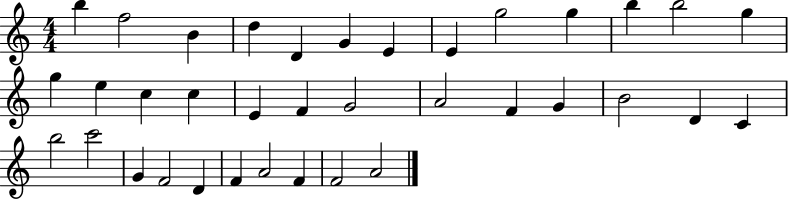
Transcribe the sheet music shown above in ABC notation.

X:1
T:
M:4/4
L:1/8
K:C
b2 f4 B2 | d2 D2 G2 E2 | E2 g4 g2 | b2 b4 g2 |
g2 e2 c2 c2 | E2 F2 G4 | A4 F2 G2 | B4 D2 C2 |
b4 c'4 | G2 F4 D2 | F2 A4 F2 | F4 A4 |]